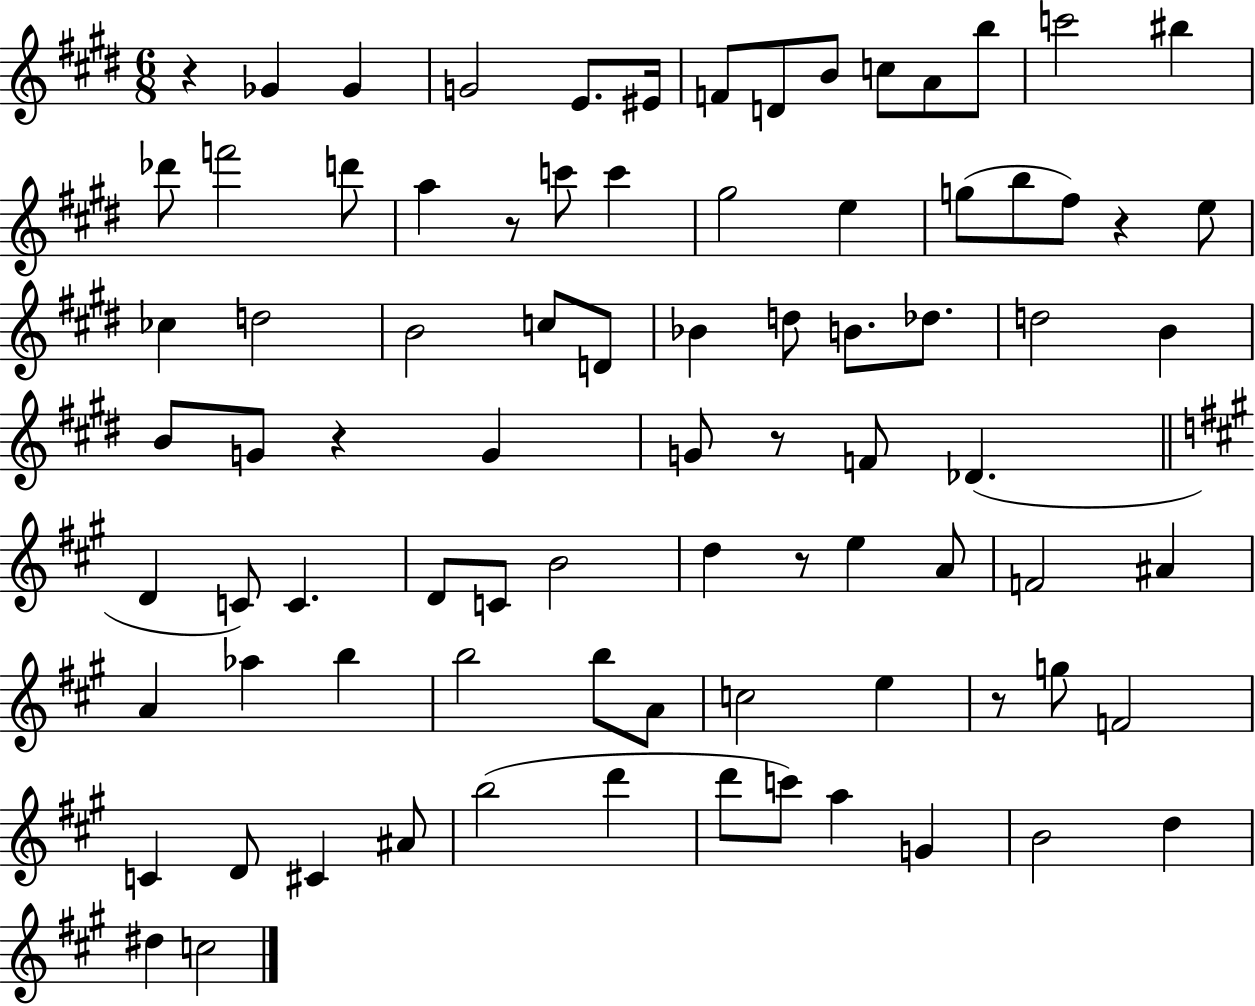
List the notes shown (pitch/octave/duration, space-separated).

R/q Gb4/q Gb4/q G4/h E4/e. E#4/s F4/e D4/e B4/e C5/e A4/e B5/e C6/h B#5/q Db6/e F6/h D6/e A5/q R/e C6/e C6/q G#5/h E5/q G5/e B5/e F#5/e R/q E5/e Cb5/q D5/h B4/h C5/e D4/e Bb4/q D5/e B4/e. Db5/e. D5/h B4/q B4/e G4/e R/q G4/q G4/e R/e F4/e Db4/q. D4/q C4/e C4/q. D4/e C4/e B4/h D5/q R/e E5/q A4/e F4/h A#4/q A4/q Ab5/q B5/q B5/h B5/e A4/e C5/h E5/q R/e G5/e F4/h C4/q D4/e C#4/q A#4/e B5/h D6/q D6/e C6/e A5/q G4/q B4/h D5/q D#5/q C5/h